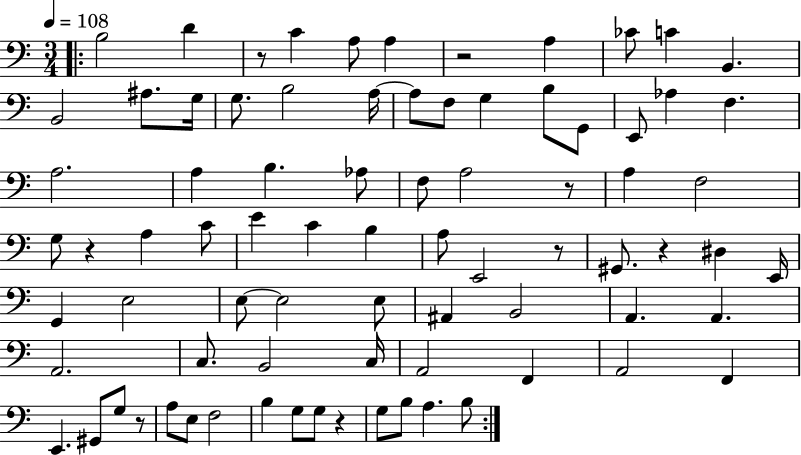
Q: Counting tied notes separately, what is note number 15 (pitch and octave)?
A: A3